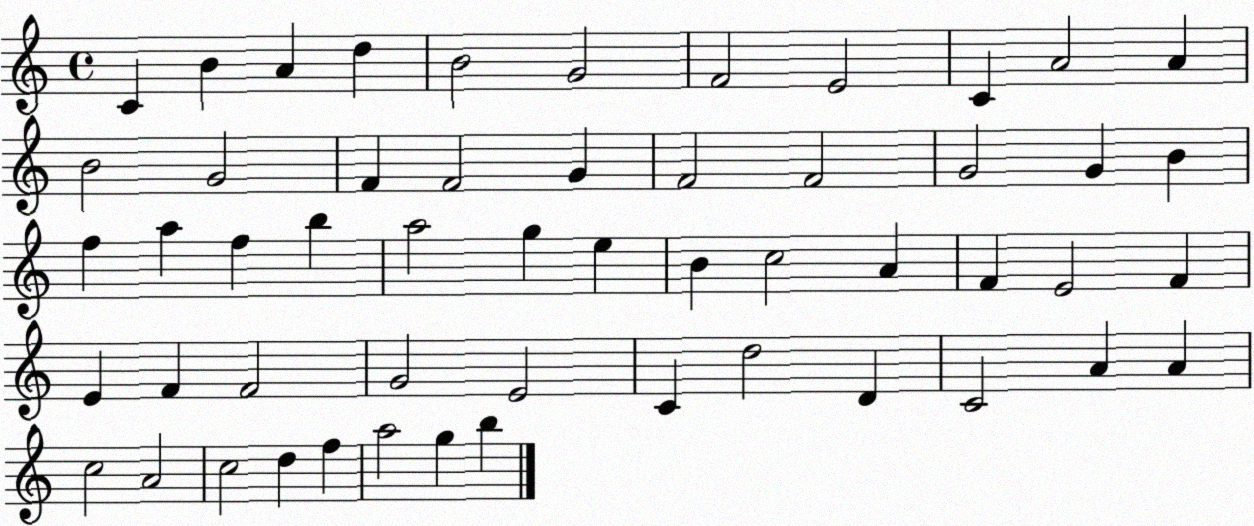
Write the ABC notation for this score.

X:1
T:
M:C
L:1/8
K:C
C2 B2 A2 d2 | B4 G4 | F4 E4 | C2 A4 A2 |
B4 G4 | F2 F4 G2 | F4 F4 | G4 G2 B2 |
f2 a2 f2 b2 | a4 g2 e2 | B2 c4 A2 | F2 E4 F2 |
E2 F2 F4 | G4 E4 | C2 d4 D2 | C4 A2 A2 |
c4 A4 | c4 d2 f2 | a4 g2 b2 |]